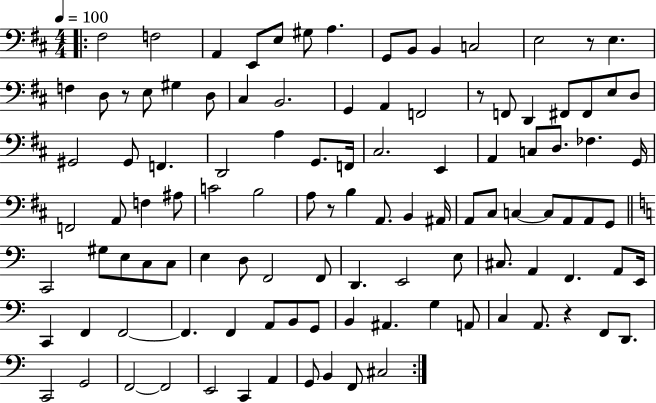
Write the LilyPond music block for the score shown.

{
  \clef bass
  \numericTimeSignature
  \time 4/4
  \key d \major
  \tempo 4 = 100
  \repeat volta 2 { \bar ".|:" fis2 f2 | a,4 e,8 e8 gis8 a4. | g,8 b,8 b,4 c2 | e2 r8 e4. | \break f4 d8 r8 e8 gis4 d8 | cis4 b,2. | g,4 a,4 f,2 | r8 f,8 d,4 fis,8 fis,8 e8 d8 | \break gis,2 gis,8 f,4. | d,2 a4 g,8. f,16 | cis2. e,4 | a,4 c8 d8. fes4. g,16 | \break f,2 a,8 f4 ais8 | c'2 b2 | a8 r8 b4 a,8. b,4 ais,16 | a,8 cis8 c4~ c8 a,8 a,8 g,8 | \break \bar "||" \break \key c \major c,2 gis8 e8 c8 c8 | e4 d8 f,2 f,8 | d,4. e,2 e8 | cis8. a,4 f,4. a,8 e,16 | \break c,4 f,4 f,2~ | f,4. f,4 a,8 b,8 g,8 | b,4 ais,4. g4 a,8 | c4 a,8. r4 f,8 d,8. | \break c,2 g,2 | f,2~ f,2 | e,2 c,4 a,4 | g,8 b,4 f,8 cis2 | \break }
}